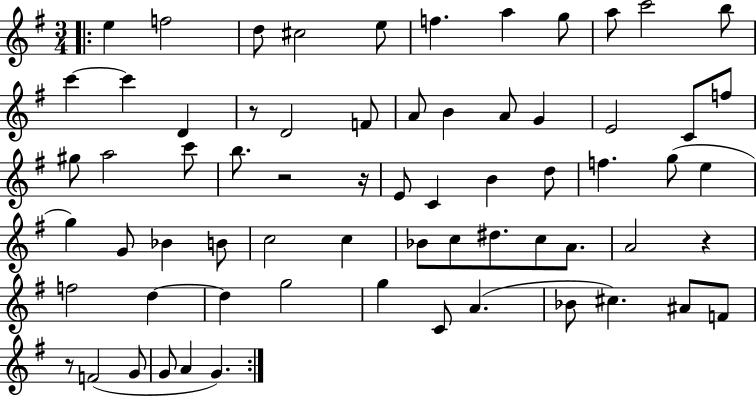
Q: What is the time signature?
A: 3/4